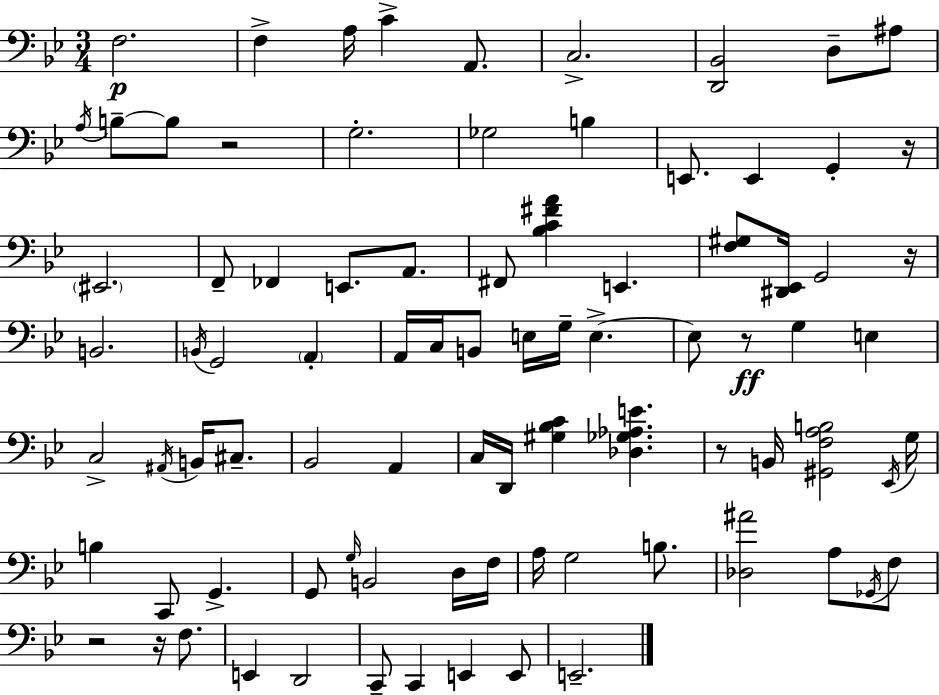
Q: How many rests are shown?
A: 7